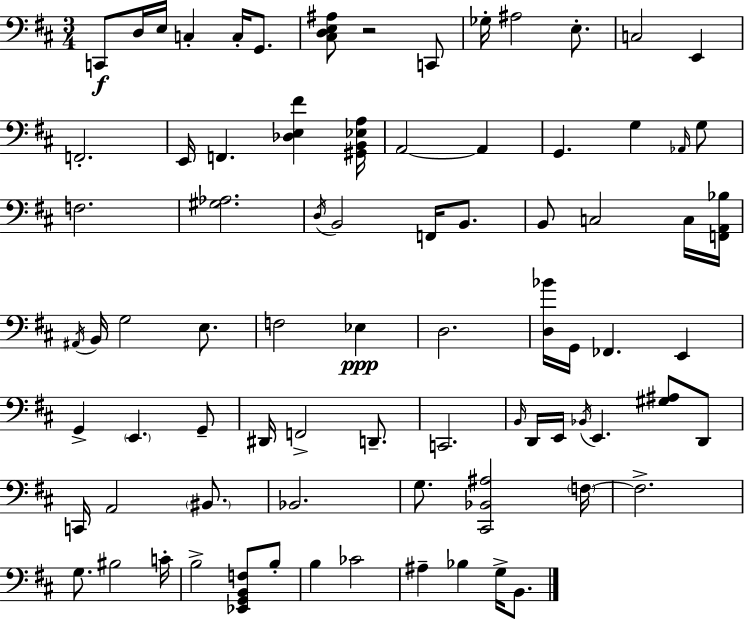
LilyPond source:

{
  \clef bass
  \numericTimeSignature
  \time 3/4
  \key d \major
  c,8\f d16 e16 c4-. c16-. g,8. | <cis d e ais>8 r2 c,8 | ges16-. ais2 e8.-. | c2 e,4 | \break f,2.-. | e,16 f,4. <des e fis'>4 <gis, b, ees a>16 | a,2~ a,4 | g,4. g4 \grace { aes,16 } g8 | \break f2. | <gis aes>2. | \acciaccatura { d16 } b,2 f,16 b,8. | b,8 c2 c16 <f, a, bes>16 | \break \acciaccatura { ais,16 } b,16 g2 e8. | f2 ees4\ppp | d2. | <d bes'>16 g,16 fes,4. e,4 | \break g,4-> \parenthesize e,4. g,8-- | dis,16 f,2-> d,8.-- | c,2. | \grace { b,16 } d,16 e,16 \acciaccatura { bes,16 } e,4. <gis ais>8 d,8 | \break c,16 a,2 \parenthesize bis,8. | bes,2. | g8. <cis, bes, ais>2 \parenthesize f16~ | f2.-> | \break g8. bis2 c'16-. | b2-> <ees, g, b, f>8 b8-. | b4 ces'2 | ais4-- bes4 g16-> b,8. | \break \bar "|."
}